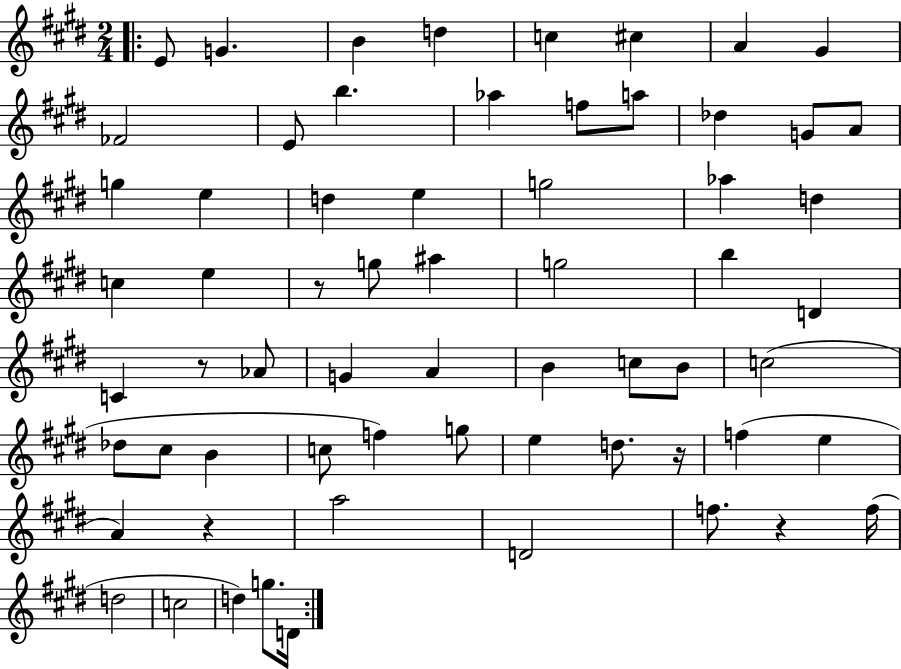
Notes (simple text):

E4/e G4/q. B4/q D5/q C5/q C#5/q A4/q G#4/q Fb4/h E4/e B5/q. Ab5/q F5/e A5/e Db5/q G4/e A4/e G5/q E5/q D5/q E5/q G5/h Ab5/q D5/q C5/q E5/q R/e G5/e A#5/q G5/h B5/q D4/q C4/q R/e Ab4/e G4/q A4/q B4/q C5/e B4/e C5/h Db5/e C#5/e B4/q C5/e F5/q G5/e E5/q D5/e. R/s F5/q E5/q A4/q R/q A5/h D4/h F5/e. R/q F5/s D5/h C5/h D5/q G5/e. D4/s